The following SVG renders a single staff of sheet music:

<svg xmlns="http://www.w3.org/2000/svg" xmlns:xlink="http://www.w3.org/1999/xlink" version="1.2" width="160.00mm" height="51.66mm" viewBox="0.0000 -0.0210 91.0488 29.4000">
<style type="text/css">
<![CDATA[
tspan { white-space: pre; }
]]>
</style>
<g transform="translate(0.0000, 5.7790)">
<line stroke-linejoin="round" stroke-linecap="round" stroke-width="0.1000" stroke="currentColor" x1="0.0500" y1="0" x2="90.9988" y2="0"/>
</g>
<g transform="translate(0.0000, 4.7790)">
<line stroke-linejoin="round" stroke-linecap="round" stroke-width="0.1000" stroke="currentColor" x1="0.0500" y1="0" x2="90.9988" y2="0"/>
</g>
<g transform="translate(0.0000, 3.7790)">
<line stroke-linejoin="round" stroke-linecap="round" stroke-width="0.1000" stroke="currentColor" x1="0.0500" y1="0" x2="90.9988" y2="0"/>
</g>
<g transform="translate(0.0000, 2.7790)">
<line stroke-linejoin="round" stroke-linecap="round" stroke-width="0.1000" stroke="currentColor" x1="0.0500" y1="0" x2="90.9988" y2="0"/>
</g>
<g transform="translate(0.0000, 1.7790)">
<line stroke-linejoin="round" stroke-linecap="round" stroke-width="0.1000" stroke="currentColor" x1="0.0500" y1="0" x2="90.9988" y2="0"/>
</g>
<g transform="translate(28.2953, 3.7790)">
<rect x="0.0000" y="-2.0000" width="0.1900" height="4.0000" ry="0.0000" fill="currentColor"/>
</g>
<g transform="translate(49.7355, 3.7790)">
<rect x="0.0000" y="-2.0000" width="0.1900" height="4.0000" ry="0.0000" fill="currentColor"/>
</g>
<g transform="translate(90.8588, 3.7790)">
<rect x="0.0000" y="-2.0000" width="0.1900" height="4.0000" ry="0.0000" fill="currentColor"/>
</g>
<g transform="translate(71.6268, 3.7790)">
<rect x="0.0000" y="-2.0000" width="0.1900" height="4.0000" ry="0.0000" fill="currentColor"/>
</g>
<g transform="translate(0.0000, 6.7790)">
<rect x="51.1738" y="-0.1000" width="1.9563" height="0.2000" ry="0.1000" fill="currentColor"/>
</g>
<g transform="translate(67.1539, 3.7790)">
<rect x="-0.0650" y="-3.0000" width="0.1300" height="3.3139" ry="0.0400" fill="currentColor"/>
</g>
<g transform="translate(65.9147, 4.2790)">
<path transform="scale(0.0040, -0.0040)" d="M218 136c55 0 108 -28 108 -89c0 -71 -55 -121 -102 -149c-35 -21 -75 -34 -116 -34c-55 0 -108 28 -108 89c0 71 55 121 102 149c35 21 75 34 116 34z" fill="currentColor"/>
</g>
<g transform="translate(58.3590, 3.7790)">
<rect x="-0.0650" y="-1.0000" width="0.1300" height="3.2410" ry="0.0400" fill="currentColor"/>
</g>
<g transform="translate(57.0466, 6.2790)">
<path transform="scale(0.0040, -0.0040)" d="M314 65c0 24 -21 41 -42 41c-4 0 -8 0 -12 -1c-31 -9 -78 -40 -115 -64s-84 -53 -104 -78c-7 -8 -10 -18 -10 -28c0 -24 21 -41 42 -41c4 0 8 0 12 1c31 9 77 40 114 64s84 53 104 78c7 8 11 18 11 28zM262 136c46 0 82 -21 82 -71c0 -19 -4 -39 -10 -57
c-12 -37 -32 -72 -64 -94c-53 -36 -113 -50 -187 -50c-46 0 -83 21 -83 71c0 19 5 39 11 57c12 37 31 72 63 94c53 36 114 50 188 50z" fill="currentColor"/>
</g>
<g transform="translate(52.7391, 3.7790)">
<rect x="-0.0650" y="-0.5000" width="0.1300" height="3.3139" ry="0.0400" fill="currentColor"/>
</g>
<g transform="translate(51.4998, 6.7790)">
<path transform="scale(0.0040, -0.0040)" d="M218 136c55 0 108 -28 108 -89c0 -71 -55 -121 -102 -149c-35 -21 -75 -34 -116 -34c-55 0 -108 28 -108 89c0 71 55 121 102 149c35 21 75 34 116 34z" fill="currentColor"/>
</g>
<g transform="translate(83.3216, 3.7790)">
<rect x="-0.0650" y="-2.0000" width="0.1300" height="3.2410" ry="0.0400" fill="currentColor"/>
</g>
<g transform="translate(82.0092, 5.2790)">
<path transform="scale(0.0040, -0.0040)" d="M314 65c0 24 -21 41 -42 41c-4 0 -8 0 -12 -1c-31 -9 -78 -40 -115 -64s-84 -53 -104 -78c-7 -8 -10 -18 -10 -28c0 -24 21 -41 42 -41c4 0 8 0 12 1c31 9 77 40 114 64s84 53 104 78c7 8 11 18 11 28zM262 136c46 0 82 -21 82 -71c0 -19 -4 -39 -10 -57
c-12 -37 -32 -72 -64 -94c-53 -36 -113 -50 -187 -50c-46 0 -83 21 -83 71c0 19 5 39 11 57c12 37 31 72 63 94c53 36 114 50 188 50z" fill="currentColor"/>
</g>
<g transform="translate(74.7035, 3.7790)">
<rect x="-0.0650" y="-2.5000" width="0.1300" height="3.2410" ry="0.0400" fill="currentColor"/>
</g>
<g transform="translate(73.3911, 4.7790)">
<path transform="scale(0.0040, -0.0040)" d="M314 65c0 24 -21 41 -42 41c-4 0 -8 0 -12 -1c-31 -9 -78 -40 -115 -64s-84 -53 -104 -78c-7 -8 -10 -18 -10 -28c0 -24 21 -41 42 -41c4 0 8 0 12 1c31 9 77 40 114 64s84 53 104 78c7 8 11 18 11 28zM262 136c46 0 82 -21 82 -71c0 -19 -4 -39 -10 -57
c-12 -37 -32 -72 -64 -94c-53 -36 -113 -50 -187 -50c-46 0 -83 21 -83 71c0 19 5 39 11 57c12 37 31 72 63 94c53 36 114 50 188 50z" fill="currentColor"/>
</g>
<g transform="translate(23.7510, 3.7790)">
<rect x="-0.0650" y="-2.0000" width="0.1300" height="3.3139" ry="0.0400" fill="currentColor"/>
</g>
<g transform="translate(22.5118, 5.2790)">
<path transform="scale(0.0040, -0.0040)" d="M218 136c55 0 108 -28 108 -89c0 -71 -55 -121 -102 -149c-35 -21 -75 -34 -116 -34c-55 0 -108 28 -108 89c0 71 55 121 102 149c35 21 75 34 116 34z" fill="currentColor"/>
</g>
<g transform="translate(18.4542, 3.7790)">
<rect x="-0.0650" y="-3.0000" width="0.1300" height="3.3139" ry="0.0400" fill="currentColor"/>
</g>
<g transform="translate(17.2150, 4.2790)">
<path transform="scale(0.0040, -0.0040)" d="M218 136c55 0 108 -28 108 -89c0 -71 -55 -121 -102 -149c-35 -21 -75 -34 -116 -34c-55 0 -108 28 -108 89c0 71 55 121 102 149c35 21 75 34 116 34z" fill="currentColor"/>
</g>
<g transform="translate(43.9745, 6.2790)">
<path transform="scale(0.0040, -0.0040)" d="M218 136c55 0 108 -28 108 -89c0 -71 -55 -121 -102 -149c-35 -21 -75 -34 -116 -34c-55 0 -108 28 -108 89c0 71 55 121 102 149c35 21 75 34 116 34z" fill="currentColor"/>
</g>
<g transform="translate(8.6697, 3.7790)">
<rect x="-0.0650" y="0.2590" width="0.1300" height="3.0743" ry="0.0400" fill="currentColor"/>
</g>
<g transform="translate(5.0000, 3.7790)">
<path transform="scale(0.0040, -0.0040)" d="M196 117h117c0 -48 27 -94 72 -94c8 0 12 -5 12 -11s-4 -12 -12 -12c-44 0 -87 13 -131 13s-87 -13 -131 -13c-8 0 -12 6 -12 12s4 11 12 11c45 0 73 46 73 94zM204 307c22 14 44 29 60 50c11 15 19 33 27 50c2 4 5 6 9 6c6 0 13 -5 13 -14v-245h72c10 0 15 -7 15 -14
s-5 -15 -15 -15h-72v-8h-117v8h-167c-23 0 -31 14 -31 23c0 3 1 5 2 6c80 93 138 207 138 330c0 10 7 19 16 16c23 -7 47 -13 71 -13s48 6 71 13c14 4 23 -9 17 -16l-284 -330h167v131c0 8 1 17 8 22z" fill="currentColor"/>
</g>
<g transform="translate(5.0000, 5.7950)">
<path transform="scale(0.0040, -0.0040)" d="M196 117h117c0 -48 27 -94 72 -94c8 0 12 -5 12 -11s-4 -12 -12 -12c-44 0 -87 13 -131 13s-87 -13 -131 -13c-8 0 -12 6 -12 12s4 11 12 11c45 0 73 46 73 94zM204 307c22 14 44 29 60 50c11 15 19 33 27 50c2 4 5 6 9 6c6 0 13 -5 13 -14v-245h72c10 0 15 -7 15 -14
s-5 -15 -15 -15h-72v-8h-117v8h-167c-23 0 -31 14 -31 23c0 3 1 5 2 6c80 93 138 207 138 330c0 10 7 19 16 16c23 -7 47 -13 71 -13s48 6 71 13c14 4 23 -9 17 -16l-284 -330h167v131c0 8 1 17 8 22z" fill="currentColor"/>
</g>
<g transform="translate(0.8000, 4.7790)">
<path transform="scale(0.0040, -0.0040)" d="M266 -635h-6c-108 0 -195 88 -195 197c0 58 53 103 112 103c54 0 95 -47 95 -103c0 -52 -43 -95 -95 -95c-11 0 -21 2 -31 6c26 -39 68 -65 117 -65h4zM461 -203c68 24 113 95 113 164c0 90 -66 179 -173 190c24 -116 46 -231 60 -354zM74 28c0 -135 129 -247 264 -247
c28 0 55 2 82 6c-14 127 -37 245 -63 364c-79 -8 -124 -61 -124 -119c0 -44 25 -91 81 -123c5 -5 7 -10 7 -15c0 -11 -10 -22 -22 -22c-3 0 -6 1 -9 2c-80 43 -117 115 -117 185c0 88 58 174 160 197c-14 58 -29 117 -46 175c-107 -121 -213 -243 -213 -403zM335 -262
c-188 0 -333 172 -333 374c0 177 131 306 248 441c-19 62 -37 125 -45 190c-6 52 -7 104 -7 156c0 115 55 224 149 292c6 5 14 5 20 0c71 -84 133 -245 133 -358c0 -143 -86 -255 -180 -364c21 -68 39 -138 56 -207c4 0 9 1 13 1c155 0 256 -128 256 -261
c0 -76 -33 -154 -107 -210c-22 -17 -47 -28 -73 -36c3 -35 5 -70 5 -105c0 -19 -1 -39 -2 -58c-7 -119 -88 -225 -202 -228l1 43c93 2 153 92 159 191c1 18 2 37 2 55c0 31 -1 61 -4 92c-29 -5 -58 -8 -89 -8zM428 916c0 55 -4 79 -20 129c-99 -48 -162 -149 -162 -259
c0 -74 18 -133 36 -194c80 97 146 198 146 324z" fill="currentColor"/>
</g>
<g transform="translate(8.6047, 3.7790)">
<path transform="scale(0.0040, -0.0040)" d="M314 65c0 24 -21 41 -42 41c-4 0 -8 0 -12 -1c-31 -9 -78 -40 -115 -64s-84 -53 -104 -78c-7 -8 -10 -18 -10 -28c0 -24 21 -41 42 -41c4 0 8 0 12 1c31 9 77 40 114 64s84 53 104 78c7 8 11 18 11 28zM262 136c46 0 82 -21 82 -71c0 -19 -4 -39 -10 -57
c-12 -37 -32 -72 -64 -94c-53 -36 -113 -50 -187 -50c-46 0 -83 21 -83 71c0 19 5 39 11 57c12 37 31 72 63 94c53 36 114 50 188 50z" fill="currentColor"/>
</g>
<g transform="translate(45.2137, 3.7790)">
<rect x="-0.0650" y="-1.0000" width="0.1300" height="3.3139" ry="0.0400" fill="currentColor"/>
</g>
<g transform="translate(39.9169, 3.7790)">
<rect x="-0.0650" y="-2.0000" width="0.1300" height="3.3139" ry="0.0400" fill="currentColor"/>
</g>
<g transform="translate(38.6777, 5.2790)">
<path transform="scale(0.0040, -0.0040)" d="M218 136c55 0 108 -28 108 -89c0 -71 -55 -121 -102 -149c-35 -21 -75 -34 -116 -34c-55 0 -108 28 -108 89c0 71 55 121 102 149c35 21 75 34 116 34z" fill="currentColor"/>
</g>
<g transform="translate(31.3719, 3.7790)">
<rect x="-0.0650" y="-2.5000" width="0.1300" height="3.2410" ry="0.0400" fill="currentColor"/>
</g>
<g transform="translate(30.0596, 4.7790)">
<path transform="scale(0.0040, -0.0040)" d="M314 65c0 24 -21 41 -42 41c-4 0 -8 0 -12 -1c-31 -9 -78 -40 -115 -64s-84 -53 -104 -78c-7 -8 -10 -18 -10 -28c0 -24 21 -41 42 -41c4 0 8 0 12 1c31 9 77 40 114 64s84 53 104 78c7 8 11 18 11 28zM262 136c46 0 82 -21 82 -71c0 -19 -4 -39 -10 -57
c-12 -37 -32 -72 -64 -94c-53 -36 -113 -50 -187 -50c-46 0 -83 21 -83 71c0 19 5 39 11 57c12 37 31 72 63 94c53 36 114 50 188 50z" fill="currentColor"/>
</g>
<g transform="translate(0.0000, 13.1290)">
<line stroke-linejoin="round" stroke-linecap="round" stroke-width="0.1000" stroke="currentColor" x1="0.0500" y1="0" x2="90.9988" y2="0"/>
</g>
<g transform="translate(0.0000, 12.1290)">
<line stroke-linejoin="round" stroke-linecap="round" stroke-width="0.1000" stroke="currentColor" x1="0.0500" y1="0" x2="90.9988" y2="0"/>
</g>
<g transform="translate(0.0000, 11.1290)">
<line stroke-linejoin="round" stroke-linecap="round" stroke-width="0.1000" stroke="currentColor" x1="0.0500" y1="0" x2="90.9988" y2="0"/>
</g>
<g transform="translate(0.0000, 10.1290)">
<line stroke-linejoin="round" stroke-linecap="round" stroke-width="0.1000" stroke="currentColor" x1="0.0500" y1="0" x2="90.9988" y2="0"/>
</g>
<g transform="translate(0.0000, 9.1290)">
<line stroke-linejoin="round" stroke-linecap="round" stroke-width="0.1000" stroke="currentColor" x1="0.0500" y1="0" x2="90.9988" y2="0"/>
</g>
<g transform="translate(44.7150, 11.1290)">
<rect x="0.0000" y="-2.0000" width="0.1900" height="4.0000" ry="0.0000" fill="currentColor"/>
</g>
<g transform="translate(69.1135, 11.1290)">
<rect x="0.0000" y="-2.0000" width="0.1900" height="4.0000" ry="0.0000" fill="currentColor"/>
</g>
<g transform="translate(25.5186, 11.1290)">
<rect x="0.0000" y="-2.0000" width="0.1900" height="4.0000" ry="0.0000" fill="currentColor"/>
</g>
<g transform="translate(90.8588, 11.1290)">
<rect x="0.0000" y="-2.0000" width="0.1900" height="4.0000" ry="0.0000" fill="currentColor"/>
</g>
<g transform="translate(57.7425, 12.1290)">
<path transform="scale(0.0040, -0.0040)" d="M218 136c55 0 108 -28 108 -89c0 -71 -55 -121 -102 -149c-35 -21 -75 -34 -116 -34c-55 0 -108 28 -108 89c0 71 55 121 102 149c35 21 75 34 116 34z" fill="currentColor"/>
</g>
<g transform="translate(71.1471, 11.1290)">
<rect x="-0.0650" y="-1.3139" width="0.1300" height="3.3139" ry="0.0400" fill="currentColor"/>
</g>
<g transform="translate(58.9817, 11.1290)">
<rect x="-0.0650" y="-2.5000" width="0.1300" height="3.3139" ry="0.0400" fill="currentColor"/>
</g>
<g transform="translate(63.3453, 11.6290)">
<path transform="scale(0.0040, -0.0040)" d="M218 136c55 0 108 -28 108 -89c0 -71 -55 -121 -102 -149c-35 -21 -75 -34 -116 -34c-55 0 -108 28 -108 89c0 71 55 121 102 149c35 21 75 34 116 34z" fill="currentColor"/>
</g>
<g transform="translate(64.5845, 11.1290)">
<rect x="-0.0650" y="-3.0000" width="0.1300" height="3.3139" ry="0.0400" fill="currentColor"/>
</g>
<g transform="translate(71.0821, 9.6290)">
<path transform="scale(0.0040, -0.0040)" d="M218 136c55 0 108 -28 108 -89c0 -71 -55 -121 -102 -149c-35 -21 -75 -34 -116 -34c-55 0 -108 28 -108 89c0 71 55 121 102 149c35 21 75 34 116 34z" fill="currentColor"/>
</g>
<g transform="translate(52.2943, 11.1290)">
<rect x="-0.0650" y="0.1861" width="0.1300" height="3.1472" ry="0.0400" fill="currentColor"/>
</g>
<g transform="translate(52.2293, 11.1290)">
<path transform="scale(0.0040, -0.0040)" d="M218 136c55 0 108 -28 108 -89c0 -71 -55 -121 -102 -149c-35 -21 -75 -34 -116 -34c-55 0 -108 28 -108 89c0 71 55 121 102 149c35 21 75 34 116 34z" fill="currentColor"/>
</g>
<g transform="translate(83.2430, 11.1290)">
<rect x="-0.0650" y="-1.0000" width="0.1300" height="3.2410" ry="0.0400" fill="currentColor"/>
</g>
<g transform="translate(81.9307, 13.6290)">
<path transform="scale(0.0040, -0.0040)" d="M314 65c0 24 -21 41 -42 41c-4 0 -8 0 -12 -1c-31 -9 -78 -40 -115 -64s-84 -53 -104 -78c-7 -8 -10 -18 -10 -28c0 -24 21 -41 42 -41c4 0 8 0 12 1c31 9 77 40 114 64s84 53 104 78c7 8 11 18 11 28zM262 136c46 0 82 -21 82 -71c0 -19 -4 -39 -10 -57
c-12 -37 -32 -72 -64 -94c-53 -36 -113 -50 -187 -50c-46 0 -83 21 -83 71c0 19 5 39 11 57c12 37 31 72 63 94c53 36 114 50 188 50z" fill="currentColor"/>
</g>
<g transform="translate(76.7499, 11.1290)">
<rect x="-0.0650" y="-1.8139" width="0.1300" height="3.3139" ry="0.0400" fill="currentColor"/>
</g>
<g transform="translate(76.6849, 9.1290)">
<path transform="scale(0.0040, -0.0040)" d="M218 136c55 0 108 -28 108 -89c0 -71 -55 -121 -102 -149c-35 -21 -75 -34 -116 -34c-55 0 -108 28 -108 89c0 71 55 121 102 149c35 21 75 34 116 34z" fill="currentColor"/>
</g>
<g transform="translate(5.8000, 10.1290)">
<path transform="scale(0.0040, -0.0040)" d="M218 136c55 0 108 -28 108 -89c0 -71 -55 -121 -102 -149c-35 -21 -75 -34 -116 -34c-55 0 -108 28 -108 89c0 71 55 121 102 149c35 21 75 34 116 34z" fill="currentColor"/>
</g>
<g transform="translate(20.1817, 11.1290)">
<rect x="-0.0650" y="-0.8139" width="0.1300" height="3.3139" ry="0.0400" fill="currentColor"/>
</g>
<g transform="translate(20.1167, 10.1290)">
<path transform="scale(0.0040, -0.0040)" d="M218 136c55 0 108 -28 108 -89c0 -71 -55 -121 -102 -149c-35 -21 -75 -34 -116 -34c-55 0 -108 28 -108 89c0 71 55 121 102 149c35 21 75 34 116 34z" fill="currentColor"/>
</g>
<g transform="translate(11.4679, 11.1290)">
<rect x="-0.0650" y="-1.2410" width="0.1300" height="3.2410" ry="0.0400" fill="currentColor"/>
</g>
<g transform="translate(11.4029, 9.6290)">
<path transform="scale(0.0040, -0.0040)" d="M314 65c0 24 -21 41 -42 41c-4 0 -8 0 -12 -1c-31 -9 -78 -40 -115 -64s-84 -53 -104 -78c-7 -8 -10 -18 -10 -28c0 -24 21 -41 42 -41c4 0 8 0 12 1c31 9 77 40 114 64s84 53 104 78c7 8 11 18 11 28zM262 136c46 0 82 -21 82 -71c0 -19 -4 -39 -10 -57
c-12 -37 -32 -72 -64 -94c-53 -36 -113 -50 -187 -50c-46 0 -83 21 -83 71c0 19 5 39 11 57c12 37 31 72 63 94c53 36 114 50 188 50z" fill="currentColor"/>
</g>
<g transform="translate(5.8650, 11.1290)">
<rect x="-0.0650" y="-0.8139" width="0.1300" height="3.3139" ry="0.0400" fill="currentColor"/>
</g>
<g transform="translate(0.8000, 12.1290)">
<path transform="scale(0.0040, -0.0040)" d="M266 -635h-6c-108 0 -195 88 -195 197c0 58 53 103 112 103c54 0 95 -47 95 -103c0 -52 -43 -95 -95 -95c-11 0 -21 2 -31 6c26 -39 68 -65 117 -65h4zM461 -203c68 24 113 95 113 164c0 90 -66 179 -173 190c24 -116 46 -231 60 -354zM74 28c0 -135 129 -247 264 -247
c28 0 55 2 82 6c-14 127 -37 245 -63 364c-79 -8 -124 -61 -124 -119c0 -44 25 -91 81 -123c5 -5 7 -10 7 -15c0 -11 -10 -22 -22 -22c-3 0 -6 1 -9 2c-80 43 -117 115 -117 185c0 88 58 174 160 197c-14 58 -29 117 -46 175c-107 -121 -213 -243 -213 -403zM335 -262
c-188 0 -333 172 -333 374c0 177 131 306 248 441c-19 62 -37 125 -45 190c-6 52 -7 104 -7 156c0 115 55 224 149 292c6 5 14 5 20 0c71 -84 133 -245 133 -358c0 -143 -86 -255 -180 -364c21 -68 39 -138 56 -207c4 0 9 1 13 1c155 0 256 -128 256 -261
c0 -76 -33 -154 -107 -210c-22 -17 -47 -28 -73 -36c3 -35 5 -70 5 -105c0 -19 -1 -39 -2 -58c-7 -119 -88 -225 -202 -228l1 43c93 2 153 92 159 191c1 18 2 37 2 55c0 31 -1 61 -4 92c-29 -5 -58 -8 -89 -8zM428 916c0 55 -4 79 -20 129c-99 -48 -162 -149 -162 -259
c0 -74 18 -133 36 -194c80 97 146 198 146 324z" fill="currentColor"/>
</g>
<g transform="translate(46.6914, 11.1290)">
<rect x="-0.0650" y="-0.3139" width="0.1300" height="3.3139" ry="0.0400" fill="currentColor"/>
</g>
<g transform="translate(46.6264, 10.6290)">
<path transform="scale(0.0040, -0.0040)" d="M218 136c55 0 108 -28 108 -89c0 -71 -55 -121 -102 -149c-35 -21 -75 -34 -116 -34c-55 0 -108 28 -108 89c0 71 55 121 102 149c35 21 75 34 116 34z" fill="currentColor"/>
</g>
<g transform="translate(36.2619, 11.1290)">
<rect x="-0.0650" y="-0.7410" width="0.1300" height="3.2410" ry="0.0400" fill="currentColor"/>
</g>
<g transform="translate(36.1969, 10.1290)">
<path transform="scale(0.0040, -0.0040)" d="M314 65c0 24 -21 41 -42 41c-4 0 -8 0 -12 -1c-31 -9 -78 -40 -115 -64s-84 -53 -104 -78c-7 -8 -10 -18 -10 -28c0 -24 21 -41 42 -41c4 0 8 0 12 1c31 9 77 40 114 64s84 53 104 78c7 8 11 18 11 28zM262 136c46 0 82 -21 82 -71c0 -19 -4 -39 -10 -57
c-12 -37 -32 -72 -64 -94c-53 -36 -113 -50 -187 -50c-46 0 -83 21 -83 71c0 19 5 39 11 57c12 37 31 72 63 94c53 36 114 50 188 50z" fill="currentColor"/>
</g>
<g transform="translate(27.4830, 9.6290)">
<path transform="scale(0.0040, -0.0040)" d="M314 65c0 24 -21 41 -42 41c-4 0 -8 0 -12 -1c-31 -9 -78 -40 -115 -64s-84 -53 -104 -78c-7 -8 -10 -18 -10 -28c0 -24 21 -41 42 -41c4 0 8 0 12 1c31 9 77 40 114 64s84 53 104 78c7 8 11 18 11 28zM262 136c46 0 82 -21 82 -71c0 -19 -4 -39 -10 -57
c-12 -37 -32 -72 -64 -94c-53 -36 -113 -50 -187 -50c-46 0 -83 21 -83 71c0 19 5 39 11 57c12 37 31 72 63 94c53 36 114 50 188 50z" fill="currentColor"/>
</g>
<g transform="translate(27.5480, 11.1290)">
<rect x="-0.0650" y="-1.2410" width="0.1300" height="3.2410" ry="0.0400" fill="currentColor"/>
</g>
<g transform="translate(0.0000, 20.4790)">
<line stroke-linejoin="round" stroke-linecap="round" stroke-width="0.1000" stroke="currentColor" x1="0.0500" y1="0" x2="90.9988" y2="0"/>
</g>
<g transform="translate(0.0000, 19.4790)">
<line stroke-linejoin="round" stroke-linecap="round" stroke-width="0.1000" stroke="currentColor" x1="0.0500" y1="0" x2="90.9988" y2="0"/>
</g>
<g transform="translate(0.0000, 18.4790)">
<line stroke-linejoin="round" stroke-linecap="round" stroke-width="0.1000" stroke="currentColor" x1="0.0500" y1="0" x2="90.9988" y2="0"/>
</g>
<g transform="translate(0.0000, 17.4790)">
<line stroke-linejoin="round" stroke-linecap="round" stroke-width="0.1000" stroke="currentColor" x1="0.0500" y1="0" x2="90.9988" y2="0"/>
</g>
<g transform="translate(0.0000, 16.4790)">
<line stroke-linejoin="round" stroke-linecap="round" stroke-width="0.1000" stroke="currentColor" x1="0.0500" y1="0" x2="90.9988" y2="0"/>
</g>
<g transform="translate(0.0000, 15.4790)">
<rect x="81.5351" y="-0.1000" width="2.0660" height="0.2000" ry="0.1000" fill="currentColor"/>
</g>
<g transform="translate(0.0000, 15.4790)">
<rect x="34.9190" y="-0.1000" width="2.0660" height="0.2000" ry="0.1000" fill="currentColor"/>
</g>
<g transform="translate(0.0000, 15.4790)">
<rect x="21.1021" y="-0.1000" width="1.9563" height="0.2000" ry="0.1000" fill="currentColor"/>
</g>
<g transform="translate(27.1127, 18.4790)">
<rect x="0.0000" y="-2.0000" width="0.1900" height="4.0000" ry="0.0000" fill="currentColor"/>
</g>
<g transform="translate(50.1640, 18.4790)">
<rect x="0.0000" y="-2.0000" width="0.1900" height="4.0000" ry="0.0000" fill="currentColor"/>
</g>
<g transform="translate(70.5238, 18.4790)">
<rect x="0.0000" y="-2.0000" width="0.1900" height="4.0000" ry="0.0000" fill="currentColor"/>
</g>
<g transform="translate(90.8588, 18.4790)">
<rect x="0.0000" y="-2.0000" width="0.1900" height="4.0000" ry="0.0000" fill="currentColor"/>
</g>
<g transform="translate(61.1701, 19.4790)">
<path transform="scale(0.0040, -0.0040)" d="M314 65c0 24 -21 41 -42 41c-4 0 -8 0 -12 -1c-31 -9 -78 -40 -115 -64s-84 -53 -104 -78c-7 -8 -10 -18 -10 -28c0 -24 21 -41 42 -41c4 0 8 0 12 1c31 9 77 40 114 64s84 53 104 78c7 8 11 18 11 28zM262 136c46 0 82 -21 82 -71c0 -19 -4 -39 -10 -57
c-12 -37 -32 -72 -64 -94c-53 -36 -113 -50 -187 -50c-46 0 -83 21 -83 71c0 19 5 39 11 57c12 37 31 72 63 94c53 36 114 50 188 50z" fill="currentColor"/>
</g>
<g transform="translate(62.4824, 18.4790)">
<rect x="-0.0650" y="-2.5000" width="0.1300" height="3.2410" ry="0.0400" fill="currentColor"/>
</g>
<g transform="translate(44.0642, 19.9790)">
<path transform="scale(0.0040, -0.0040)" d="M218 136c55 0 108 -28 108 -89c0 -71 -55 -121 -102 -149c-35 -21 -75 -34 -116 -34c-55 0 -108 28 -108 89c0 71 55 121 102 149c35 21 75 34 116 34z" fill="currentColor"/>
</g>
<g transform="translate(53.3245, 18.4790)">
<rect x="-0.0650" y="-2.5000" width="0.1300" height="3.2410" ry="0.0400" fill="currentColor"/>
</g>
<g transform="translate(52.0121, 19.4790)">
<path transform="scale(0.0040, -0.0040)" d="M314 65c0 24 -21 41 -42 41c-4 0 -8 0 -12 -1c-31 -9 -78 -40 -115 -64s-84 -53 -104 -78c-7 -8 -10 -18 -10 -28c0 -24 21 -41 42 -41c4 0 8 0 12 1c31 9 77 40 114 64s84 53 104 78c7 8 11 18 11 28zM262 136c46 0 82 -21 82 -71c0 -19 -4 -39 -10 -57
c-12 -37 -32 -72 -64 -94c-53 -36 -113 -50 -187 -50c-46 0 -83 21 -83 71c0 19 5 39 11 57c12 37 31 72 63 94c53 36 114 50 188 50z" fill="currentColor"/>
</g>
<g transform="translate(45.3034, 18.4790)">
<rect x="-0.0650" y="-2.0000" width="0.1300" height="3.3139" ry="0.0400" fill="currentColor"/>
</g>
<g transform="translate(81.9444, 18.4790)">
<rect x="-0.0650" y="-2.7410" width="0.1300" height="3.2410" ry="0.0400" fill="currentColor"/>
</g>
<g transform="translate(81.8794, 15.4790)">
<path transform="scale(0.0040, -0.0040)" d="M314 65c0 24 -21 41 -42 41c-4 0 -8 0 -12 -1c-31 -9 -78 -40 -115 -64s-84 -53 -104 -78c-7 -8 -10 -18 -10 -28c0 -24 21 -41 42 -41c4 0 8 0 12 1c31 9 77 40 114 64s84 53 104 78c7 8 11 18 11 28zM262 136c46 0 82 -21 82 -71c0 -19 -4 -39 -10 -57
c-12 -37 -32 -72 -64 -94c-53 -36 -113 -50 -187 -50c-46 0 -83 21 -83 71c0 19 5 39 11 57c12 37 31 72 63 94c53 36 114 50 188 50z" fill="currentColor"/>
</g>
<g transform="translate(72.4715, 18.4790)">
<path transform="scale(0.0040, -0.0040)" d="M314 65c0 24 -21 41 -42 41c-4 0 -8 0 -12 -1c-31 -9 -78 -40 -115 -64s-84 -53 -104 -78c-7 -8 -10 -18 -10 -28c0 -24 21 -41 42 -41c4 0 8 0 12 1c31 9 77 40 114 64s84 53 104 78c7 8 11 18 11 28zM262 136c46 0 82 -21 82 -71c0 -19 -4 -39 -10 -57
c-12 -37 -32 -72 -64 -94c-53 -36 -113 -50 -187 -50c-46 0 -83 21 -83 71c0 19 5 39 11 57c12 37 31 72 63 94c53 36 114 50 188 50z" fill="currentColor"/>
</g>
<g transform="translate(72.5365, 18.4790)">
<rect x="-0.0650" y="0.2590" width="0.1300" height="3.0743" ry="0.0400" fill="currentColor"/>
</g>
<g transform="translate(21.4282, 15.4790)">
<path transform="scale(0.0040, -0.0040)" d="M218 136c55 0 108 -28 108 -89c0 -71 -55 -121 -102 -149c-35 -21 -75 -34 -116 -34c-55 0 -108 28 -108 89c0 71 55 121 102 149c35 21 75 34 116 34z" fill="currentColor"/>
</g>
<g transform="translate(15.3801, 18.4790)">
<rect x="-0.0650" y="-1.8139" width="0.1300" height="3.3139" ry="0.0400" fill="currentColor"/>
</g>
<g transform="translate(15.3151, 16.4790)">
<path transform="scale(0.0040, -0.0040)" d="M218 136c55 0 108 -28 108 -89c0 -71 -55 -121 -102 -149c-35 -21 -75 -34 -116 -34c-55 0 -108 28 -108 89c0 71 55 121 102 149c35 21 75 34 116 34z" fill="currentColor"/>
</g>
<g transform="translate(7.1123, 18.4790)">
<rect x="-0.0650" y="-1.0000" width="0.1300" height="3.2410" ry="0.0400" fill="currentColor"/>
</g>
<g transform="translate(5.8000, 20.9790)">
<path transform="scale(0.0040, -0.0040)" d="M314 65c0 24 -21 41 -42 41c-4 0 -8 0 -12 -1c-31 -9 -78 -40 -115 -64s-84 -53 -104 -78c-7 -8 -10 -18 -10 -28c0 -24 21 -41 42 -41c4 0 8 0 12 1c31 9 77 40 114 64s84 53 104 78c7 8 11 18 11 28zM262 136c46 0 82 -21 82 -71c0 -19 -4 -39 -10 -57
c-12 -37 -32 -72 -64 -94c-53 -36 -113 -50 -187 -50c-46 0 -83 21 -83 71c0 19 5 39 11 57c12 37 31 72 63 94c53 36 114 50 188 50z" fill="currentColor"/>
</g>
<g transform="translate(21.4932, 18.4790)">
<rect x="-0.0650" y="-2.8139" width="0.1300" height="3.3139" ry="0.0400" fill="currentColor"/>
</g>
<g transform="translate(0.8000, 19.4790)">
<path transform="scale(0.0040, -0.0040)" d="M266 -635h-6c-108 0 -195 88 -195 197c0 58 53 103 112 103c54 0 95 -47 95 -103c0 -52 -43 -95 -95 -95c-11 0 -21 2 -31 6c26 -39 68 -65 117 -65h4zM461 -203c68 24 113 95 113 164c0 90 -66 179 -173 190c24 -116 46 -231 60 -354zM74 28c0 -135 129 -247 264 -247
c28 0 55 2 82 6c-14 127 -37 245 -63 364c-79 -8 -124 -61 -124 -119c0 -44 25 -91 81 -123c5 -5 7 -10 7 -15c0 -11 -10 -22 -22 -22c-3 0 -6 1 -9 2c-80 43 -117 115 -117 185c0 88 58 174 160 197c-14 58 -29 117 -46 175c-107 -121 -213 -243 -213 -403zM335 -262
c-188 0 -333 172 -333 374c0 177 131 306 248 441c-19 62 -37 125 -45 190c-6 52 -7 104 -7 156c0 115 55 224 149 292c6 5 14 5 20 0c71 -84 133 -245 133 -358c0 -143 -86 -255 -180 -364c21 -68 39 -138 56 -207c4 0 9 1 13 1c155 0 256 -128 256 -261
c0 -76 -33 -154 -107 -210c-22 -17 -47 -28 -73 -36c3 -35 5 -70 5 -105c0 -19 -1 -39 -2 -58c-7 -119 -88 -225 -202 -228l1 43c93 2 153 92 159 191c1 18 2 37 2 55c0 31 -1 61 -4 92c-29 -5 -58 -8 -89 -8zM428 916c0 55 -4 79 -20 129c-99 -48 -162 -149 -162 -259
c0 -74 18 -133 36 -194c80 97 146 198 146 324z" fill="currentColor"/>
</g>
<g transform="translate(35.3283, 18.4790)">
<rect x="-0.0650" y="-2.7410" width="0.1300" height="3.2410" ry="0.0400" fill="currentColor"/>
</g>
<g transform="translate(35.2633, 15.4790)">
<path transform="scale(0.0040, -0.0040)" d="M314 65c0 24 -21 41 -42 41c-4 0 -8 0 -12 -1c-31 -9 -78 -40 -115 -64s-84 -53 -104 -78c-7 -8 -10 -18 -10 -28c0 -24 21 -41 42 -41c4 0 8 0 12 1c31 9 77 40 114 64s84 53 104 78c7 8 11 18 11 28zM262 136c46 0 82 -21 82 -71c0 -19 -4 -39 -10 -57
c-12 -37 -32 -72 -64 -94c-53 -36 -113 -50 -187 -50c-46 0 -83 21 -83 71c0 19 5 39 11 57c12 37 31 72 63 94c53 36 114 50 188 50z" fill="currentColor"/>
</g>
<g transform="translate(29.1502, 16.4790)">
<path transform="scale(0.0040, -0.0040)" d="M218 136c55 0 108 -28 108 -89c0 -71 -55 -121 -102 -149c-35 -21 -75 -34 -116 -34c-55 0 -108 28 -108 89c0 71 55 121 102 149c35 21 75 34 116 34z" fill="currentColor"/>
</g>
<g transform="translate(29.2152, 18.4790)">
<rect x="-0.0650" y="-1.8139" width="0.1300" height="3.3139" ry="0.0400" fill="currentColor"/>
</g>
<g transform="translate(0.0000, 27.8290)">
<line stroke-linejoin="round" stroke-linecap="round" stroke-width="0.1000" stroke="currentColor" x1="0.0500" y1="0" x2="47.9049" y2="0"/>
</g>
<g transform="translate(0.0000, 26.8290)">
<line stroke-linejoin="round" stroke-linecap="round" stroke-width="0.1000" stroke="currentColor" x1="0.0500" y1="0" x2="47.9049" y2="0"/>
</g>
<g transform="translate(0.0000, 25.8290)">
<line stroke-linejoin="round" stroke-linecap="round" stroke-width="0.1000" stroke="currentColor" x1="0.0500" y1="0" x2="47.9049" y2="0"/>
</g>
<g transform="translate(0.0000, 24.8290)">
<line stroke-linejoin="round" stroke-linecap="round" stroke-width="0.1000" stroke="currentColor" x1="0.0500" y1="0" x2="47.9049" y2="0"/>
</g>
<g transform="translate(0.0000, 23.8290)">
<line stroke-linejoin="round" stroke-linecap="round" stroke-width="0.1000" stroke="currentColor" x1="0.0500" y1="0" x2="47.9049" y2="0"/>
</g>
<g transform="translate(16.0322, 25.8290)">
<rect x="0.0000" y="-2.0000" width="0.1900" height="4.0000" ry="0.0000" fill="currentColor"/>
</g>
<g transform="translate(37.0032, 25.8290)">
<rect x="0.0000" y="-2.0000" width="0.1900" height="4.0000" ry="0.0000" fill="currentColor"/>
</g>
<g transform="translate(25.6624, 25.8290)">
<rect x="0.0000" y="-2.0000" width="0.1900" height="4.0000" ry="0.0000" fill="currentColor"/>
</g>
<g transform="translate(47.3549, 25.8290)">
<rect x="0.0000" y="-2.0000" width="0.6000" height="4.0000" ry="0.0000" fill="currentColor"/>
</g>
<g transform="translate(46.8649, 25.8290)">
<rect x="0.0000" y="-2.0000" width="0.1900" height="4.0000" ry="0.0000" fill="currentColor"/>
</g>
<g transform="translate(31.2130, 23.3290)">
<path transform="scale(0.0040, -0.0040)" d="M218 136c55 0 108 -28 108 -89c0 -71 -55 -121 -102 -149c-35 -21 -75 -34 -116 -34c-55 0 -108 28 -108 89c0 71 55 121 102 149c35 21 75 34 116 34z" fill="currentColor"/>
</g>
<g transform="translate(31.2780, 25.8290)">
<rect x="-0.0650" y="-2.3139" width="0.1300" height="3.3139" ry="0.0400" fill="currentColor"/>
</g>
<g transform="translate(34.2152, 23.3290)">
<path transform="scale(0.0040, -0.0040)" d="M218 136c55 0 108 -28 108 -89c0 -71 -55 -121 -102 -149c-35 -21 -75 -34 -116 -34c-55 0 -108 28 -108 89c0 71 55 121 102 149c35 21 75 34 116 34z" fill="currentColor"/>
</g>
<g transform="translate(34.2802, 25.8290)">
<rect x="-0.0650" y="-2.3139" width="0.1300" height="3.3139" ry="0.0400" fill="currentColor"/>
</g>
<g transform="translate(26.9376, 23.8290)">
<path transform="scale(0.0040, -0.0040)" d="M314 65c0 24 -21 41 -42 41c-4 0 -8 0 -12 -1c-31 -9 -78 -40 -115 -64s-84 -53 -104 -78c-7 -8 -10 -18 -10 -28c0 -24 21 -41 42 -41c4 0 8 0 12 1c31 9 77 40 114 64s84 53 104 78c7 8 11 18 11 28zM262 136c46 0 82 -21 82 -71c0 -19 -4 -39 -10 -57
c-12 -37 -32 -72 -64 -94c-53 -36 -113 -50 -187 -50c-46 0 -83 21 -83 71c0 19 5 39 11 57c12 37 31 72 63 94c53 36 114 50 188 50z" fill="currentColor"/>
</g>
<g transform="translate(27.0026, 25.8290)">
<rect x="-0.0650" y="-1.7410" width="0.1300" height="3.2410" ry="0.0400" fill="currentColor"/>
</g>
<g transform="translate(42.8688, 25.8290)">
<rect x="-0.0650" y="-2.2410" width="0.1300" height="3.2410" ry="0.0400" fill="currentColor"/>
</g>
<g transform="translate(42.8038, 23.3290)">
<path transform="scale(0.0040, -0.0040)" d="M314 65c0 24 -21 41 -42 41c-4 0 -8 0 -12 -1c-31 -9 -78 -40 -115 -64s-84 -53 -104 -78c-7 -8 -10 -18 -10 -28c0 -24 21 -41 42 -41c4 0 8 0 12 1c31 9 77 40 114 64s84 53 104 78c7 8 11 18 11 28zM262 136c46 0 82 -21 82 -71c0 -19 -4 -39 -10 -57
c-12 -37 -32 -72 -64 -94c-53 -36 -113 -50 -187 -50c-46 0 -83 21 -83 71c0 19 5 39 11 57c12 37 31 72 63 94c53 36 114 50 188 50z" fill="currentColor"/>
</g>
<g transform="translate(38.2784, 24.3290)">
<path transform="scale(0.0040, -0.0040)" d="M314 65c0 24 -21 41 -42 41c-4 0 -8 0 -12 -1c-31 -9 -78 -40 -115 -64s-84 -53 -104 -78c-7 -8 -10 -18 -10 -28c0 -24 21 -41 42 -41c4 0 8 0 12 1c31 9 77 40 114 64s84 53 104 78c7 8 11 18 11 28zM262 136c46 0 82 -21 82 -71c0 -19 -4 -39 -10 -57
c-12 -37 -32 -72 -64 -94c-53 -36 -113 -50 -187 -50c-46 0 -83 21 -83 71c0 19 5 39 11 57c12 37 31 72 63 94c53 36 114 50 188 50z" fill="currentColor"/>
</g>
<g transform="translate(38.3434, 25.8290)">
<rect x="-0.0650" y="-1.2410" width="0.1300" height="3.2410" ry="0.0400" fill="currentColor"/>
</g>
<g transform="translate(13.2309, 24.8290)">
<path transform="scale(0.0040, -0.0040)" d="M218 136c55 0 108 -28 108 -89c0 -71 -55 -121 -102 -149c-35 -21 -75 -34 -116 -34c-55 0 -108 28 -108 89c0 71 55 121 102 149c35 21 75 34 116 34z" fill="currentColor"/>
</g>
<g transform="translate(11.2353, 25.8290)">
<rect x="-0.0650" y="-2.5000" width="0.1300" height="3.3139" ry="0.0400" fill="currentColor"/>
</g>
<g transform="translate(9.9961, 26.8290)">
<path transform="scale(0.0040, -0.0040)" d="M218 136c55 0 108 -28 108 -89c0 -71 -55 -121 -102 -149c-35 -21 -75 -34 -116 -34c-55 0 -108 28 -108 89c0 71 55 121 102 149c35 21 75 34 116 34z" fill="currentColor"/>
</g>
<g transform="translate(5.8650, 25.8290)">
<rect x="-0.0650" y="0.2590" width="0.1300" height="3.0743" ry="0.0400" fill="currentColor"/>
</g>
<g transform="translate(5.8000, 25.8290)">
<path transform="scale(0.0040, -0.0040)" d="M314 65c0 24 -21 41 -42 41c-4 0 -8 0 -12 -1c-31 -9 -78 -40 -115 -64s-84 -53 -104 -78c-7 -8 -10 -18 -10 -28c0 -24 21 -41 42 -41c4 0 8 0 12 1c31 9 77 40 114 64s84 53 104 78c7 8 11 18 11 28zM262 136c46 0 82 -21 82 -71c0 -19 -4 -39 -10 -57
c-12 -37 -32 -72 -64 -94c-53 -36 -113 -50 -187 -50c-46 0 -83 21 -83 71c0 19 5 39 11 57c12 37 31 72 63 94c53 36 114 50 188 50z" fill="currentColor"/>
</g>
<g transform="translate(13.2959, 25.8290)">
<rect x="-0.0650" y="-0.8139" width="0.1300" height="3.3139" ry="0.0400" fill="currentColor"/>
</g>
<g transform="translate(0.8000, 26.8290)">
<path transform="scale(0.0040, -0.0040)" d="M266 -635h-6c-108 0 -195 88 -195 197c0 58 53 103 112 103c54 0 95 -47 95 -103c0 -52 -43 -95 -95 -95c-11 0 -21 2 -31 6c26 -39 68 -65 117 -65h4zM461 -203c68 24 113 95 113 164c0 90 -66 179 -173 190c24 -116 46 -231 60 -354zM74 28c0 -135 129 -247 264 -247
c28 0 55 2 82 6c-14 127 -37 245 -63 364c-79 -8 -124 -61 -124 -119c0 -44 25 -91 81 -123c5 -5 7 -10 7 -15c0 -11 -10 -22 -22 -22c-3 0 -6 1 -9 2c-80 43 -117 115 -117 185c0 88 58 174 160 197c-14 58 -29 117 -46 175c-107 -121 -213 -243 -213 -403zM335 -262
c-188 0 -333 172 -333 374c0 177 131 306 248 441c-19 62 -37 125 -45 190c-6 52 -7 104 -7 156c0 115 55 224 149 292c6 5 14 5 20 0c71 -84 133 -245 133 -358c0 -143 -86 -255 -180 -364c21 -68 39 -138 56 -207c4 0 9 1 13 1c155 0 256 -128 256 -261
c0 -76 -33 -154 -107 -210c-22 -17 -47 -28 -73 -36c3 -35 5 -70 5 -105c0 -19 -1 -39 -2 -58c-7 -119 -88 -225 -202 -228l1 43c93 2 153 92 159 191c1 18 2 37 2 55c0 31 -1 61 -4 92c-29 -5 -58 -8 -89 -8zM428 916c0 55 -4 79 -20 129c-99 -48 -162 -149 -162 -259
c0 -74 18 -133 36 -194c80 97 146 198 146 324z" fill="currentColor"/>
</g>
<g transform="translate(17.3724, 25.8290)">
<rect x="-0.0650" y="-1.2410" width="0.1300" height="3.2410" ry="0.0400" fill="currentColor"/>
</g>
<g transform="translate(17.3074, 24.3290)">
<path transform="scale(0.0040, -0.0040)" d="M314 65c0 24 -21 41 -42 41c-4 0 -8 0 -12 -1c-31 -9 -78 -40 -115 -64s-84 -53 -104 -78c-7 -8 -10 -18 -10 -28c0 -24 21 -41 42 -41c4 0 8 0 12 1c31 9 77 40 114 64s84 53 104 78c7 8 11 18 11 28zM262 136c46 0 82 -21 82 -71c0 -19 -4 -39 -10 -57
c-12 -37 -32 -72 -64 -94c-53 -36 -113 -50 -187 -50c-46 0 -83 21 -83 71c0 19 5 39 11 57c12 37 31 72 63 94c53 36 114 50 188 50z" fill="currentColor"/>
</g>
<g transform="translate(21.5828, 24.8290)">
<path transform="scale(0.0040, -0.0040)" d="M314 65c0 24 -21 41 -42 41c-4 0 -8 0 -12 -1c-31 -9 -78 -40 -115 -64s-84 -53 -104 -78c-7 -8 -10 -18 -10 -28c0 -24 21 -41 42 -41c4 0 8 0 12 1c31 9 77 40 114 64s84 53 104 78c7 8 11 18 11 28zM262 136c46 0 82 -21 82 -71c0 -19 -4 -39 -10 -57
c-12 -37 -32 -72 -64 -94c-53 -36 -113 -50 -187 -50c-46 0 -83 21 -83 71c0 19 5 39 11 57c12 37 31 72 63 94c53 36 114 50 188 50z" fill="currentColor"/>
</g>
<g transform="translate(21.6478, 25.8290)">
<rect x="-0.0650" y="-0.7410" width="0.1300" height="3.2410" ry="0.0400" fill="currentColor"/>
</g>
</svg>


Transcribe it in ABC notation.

X:1
T:
M:4/4
L:1/8
K:C
B4 A2 F2 | G4 F2 D2 | C2 D4 A2 | G4 F4 |
d2 e4 d2 | e4 d4 | c2 B2 G2 A2 | e2 f2 D4 |
D4 f2 a2 | f2 a4 F2 | G4 G4 | B4 a4 |
B4 G2 d2 | e4 d4 | f4 g2 g2 | e4 g4 |]